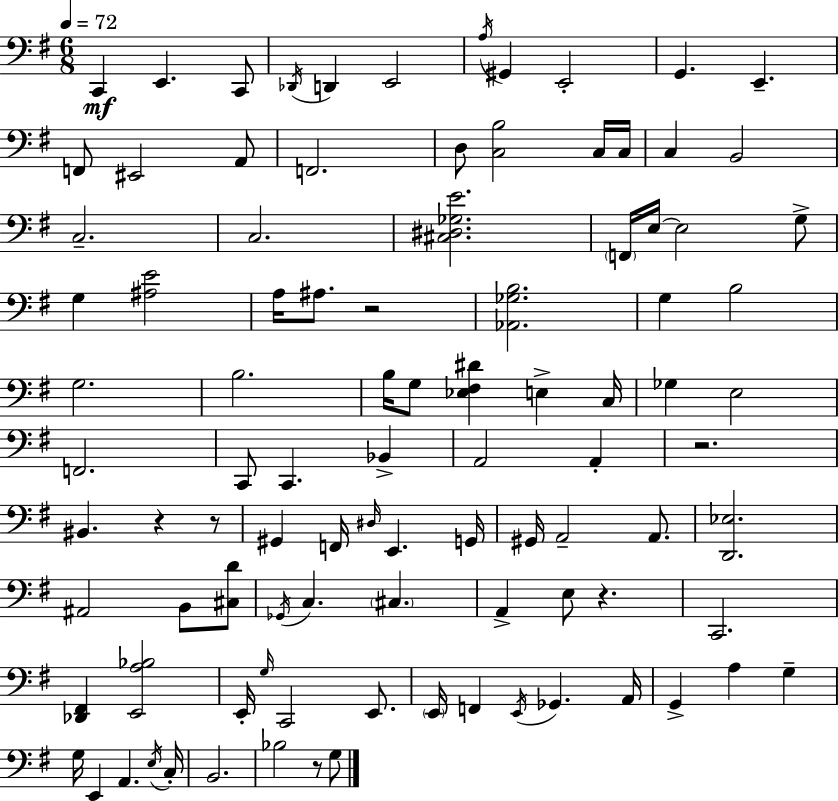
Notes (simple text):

C2/q E2/q. C2/e {Db2/s} D2/q E2/h {A3/s} G#2/q E2/h G2/q. E2/q. F2/e E#2/h A2/e F2/h. D3/e [C3,B3]/h C3/s C3/s C3/q B2/h C3/h. C3/h. [C#3,D#3,Gb3,E4]/h. F2/s E3/s E3/h G3/e G3/q [A#3,E4]/h A3/s A#3/e. R/h [Ab2,Gb3,B3]/h. G3/q B3/h G3/h. B3/h. B3/s G3/e [Eb3,F#3,D#4]/q E3/q C3/s Gb3/q E3/h F2/h. C2/e C2/q. Bb2/q A2/h A2/q R/h. B#2/q. R/q R/e G#2/q F2/s {D#3/s} E2/q. G2/s G#2/s A2/h A2/e. [D2,Eb3]/h. A#2/h B2/e [C#3,D4]/e {Gb2/s} C3/q. C#3/q. A2/q E3/e R/q. C2/h. [Db2,F#2]/q [E2,A3,Bb3]/h E2/s {G3/s} C2/h E2/e. E2/s F2/q {E2/s} Gb2/q. A2/s G2/q A3/q G3/q G3/s E2/q A2/q. {E3/s} C3/s B2/h. Bb3/h R/e G3/e